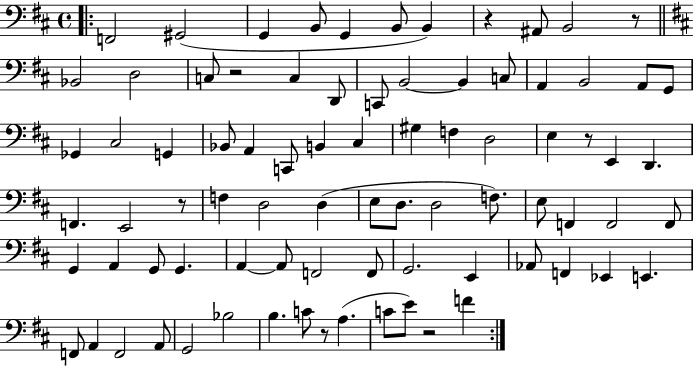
F2/h G#2/h G2/q B2/e G2/q B2/e B2/q R/q A#2/e B2/h R/e Bb2/h D3/h C3/e R/h C3/q D2/e C2/e B2/h B2/q C3/e A2/q B2/h A2/e G2/e Gb2/q C#3/h G2/q Bb2/e A2/q C2/e B2/q C#3/q G#3/q F3/q D3/h E3/q R/e E2/q D2/q. F2/q. E2/h R/e F3/q D3/h D3/q E3/e D3/e. D3/h F3/e. E3/e F2/q F2/h F2/e G2/q A2/q G2/e G2/q. A2/q A2/e F2/h F2/e G2/h. E2/q Ab2/e F2/q Eb2/q E2/q. F2/e A2/q F2/h A2/e G2/h Bb3/h B3/q. C4/e R/e A3/q. C4/e E4/e R/h F4/q